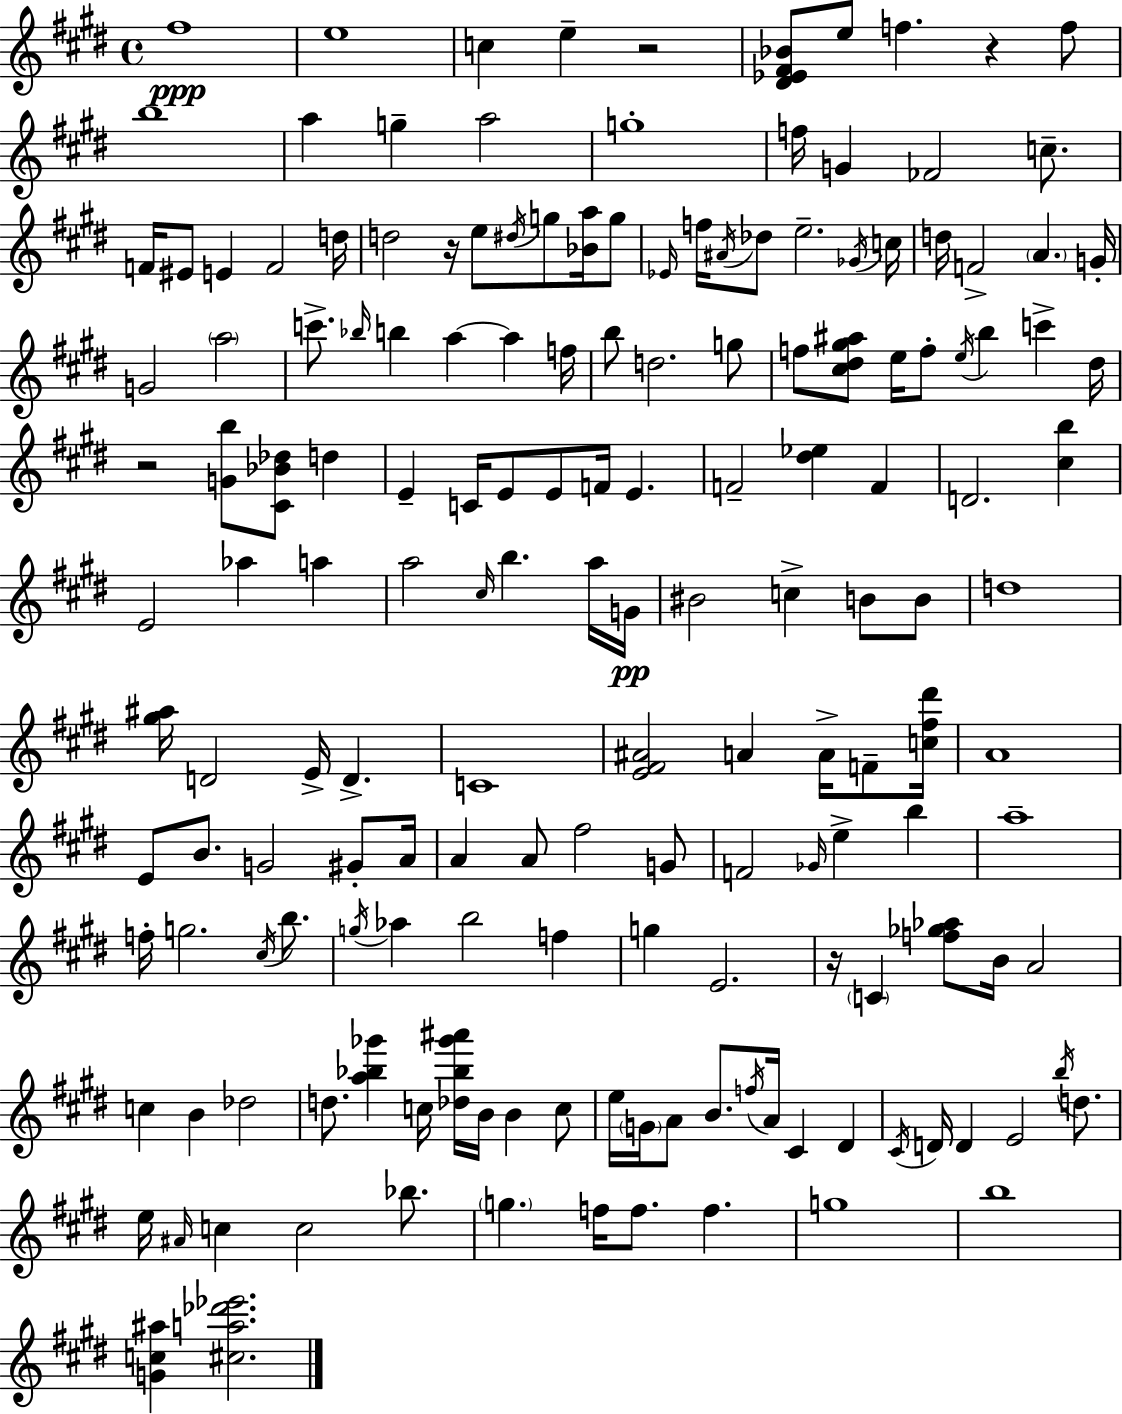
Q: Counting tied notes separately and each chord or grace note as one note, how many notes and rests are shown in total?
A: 166